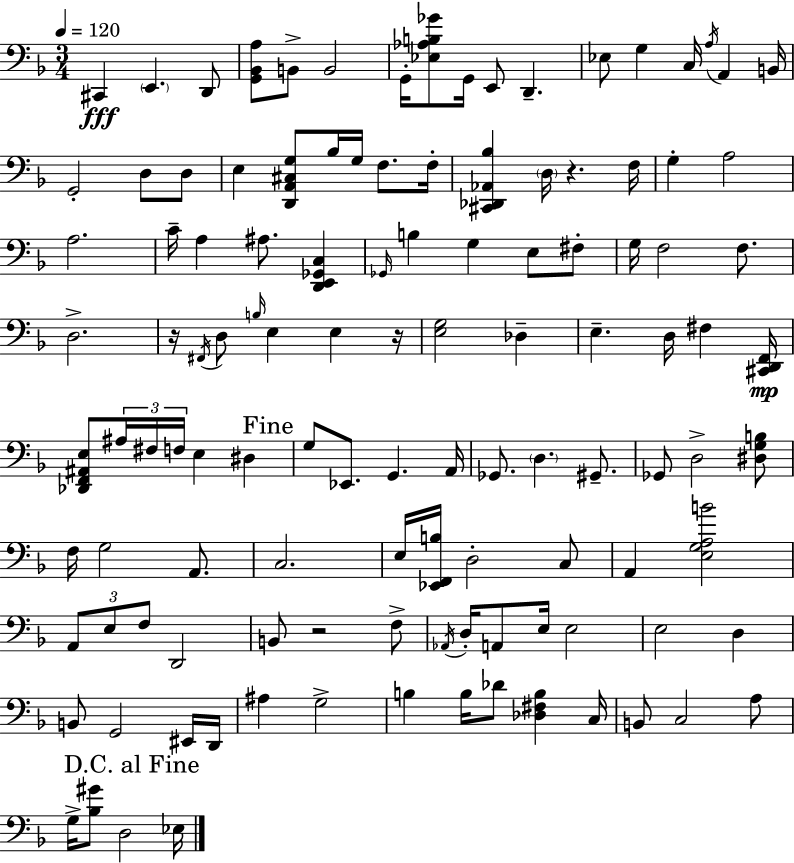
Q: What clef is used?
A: bass